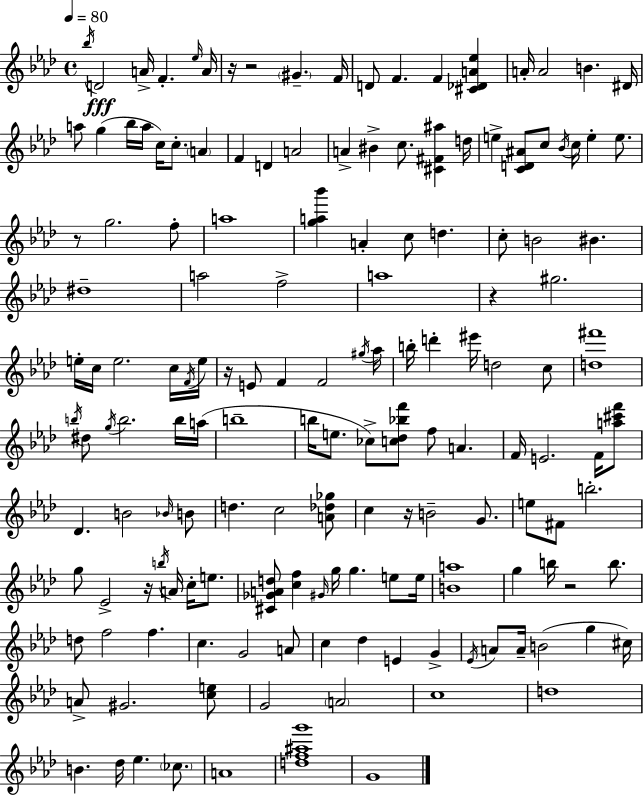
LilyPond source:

{
  \clef treble
  \time 4/4
  \defaultTimeSignature
  \key aes \major
  \tempo 4 = 80
  \acciaccatura { bes''16 }\fff d'2 a'16-> f'4.-. \grace { ees''16 } a'16 | r16 r2 \parenthesize gis'4.-- f'16 | d'8 f'4. f'4 <cis' des' a' ees''>4 | a'16-. a'2 b'4. dis'16 | \break a''8 g''4( bes''16 a''16 c''16) c''8.-. \parenthesize a'4 | f'4 d'4 a'2 | a'4-> bis'4-> c''8. <cis' fis' ais''>4 d''16 | e''4-> <c' d' ais'>8 c''8 \acciaccatura { bes'16 } c''16 e''4-. e''8. | \break r8 g''2. f''8-. | a''1 | <g'' a'' bes'''>4 a'4-. c''8 d''4. | c''8-. b'2 bis'4. | \break dis''1-- | a''2 f''2-> | a''1 | r4 gis''2. | \break e''16-. c''16 e''2. c''16 \acciaccatura { f'16 } e''16 | r16 e'8 f'4 f'2 \acciaccatura { gis''16 } aes''16 | b''16-. d'''4-. eis'''16 d''2 c''8 | <d'' fis'''>1 | \break \acciaccatura { b''16 } dis''8 \acciaccatura { g''16 } b''2. b''16 a''16( | b''1-- | b''16 e''8. ces''8->) <c'' des'' bes'' f'''>8 f''8 a'4. | f'16 e'2. f'16 <a'' cis''' f'''>8 | \break des'4. b'2 \grace { bes'16 } b'8 | d''4. c''2 <a' des'' ges''>8 | c''4 r16 b'2-- g'8. | e''8 fis'8 b''2.-. | \break g''8 ees'2-> r16 \acciaccatura { b''16 } a'16 c''16-. e''8. | <cis' ges' a' d''>8 <c'' f''>4 \grace { gis'16 } g''16 g''4. e''8 e''16 | <b' a''>1 | g''4 b''16 r2 b''8. | \break d''8 f''2 f''4. | c''4. g'2 a'8 | c''4 des''4 e'4 g'4-> | \acciaccatura { ees'16 } a'8 a'16-- b'2( g''4 cis''16) | \break a'8-> gis'2. <c'' e''>8 | g'2 \parenthesize a'2 | c''1 | d''1 | \break b'4. des''16 ees''4. \parenthesize ces''8. | a'1 | <d'' f'' ais'' g'''>1 | g'1 | \break \bar "|."
}